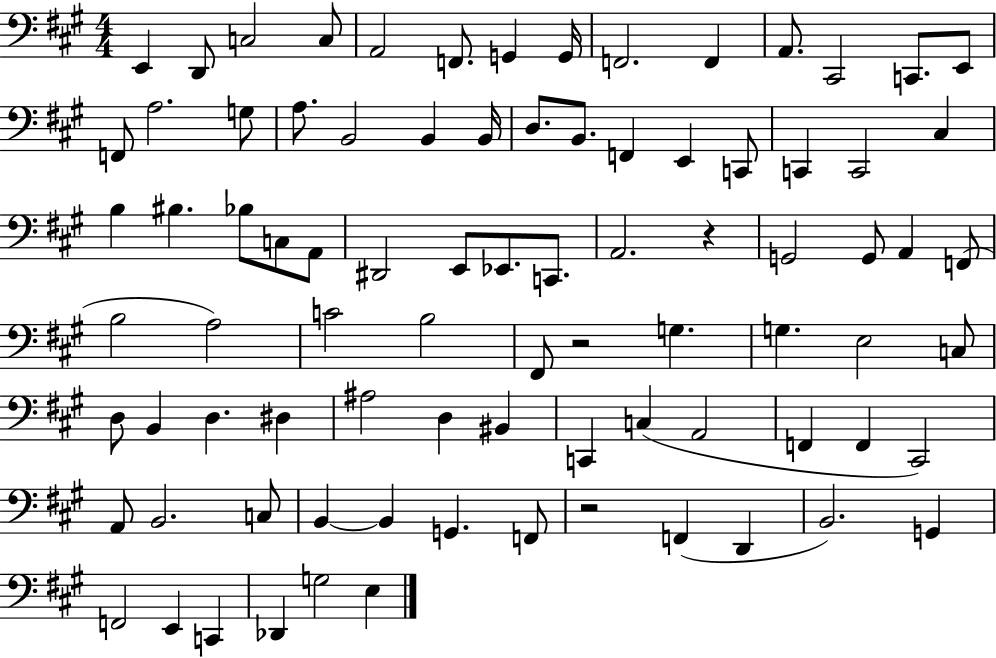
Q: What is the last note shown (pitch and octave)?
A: E3